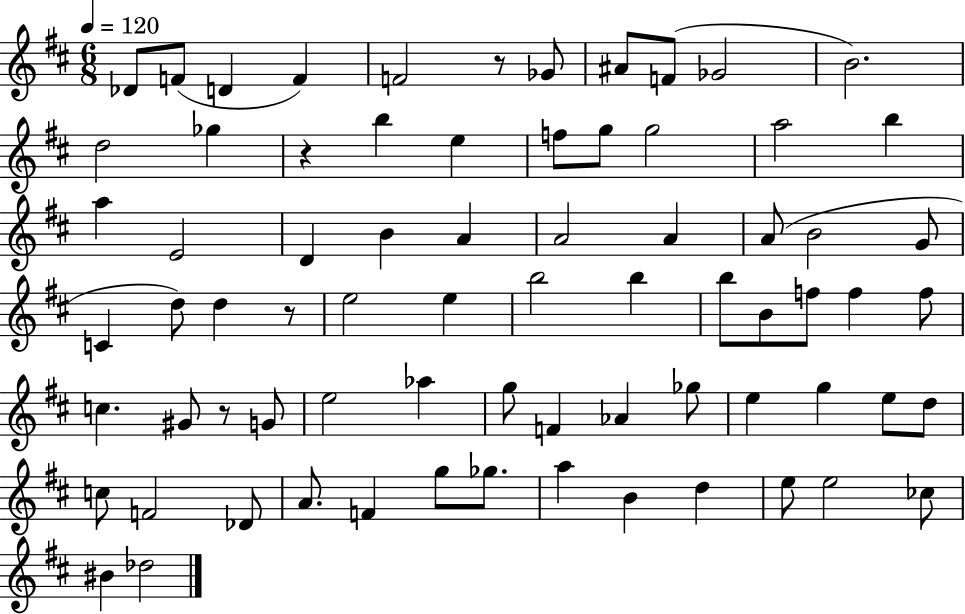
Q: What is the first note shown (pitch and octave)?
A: Db4